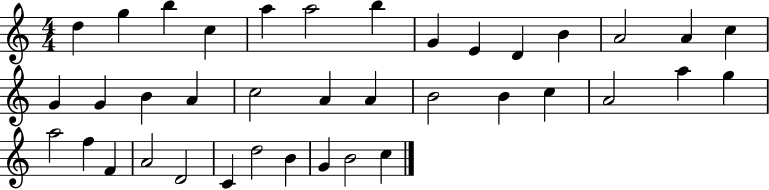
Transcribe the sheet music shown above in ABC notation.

X:1
T:
M:4/4
L:1/8
K:C
d2 g2 b2 c2 | a2 a4 b2 | G2 E2 D2 B2 | A4 A2 c2 |
G2 G2 B2 A2 | c4 A2 A2 | B4 B2 c2 | A4 a2 g2 |
a4 f2 F2 | A4 D4 | C2 d4 B2 | G2 B4 c2 |]